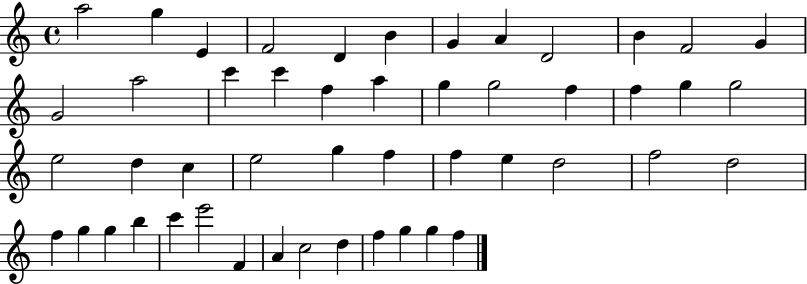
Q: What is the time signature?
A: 4/4